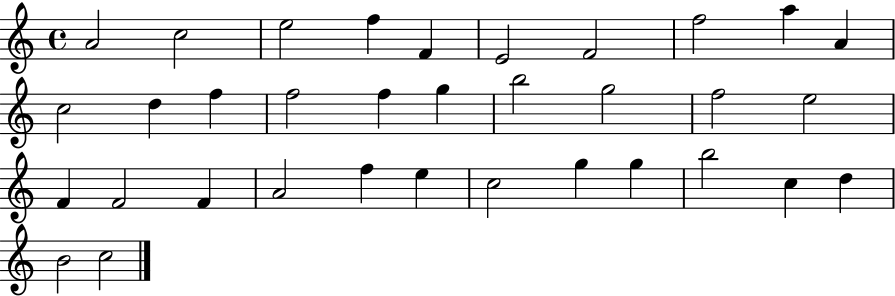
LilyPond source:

{
  \clef treble
  \time 4/4
  \defaultTimeSignature
  \key c \major
  a'2 c''2 | e''2 f''4 f'4 | e'2 f'2 | f''2 a''4 a'4 | \break c''2 d''4 f''4 | f''2 f''4 g''4 | b''2 g''2 | f''2 e''2 | \break f'4 f'2 f'4 | a'2 f''4 e''4 | c''2 g''4 g''4 | b''2 c''4 d''4 | \break b'2 c''2 | \bar "|."
}